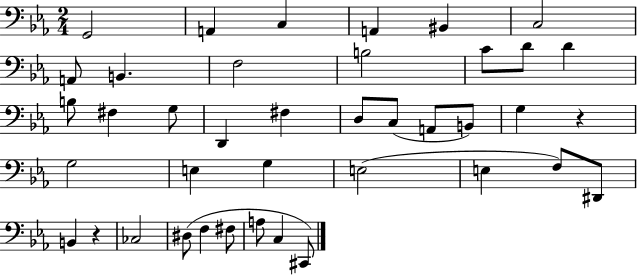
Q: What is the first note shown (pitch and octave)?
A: G2